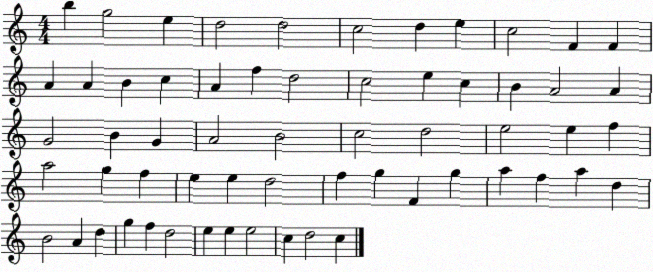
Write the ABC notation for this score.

X:1
T:
M:4/4
L:1/8
K:C
b2 g4 e2 | d4 d4 | c4 d2 e2 | c4 F2 F2 |
A2 A2 B2 c2 | A2 f2 d4 | c4 e2 c2 | B2 A4 A2 |
G4 B2 G2 | A4 B4 | c4 d4 | e4 e2 f2 |
a4 g2 f2 | e2 e2 d4 | f2 g2 F2 g2 | a2 f2 a2 d2 |
B4 A2 d2 | g2 f2 d4 | e2 e2 e4 | c2 d4 c2 |]